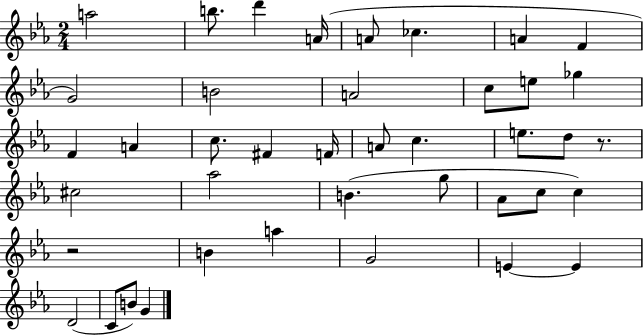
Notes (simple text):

A5/h B5/e. D6/q A4/s A4/e Cb5/q. A4/q F4/q G4/h B4/h A4/h C5/e E5/e Gb5/q F4/q A4/q C5/e. F#4/q F4/s A4/e C5/q. E5/e. D5/e R/e. C#5/h Ab5/h B4/q. G5/e Ab4/e C5/e C5/q R/h B4/q A5/q G4/h E4/q E4/q D4/h C4/e B4/e G4/q